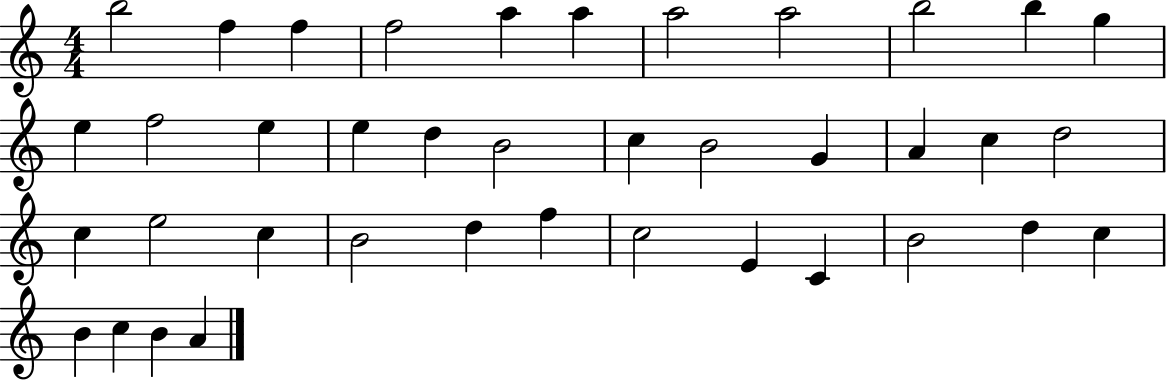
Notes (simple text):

B5/h F5/q F5/q F5/h A5/q A5/q A5/h A5/h B5/h B5/q G5/q E5/q F5/h E5/q E5/q D5/q B4/h C5/q B4/h G4/q A4/q C5/q D5/h C5/q E5/h C5/q B4/h D5/q F5/q C5/h E4/q C4/q B4/h D5/q C5/q B4/q C5/q B4/q A4/q